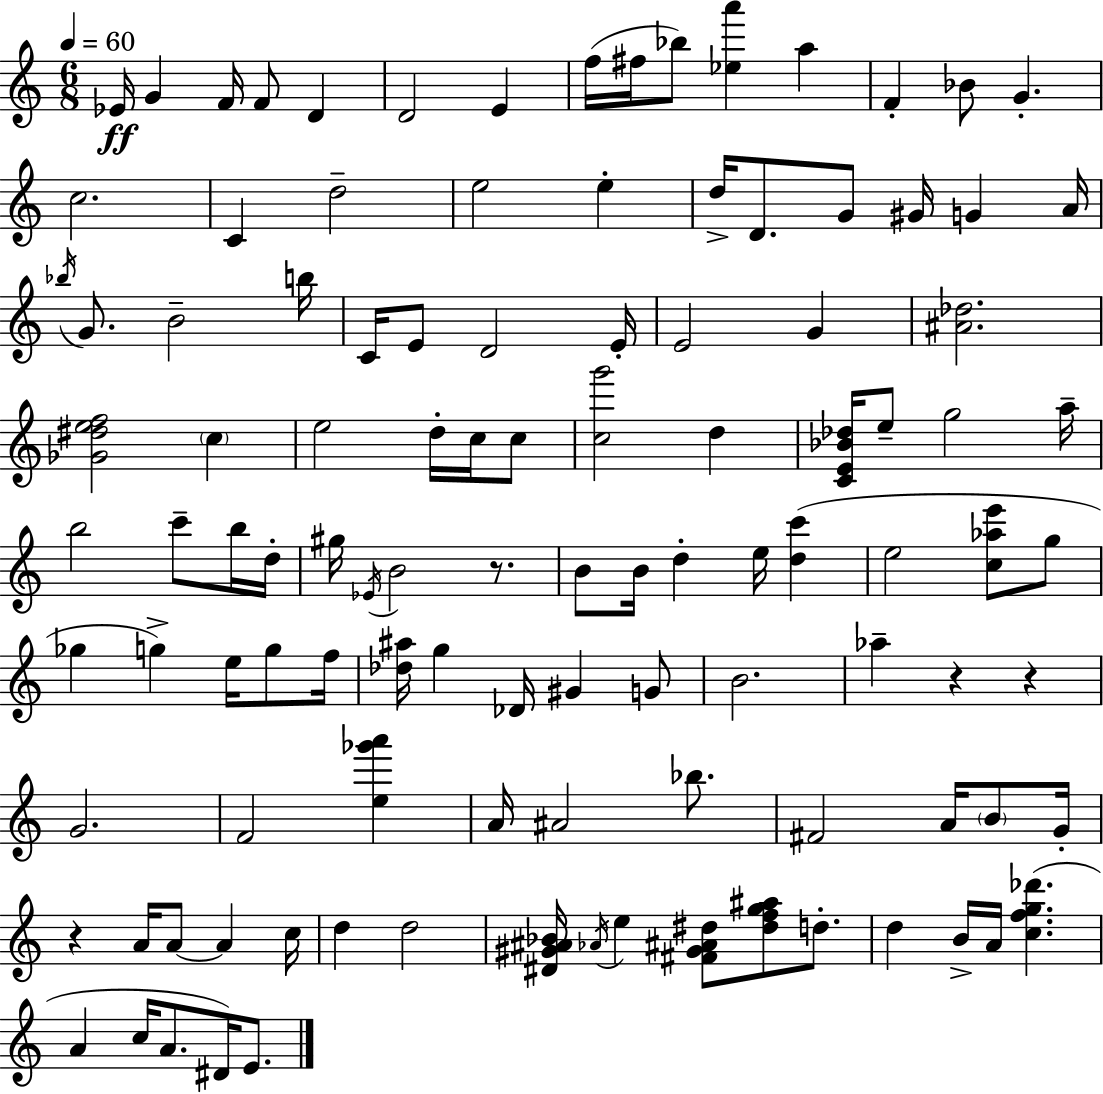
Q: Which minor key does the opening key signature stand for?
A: A minor